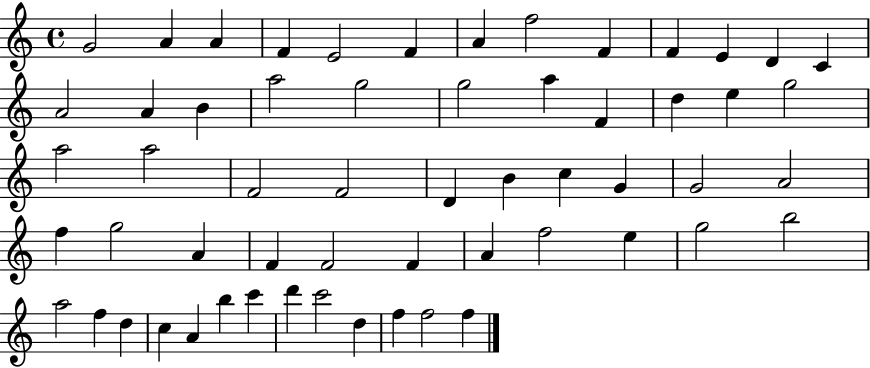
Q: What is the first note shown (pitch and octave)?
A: G4